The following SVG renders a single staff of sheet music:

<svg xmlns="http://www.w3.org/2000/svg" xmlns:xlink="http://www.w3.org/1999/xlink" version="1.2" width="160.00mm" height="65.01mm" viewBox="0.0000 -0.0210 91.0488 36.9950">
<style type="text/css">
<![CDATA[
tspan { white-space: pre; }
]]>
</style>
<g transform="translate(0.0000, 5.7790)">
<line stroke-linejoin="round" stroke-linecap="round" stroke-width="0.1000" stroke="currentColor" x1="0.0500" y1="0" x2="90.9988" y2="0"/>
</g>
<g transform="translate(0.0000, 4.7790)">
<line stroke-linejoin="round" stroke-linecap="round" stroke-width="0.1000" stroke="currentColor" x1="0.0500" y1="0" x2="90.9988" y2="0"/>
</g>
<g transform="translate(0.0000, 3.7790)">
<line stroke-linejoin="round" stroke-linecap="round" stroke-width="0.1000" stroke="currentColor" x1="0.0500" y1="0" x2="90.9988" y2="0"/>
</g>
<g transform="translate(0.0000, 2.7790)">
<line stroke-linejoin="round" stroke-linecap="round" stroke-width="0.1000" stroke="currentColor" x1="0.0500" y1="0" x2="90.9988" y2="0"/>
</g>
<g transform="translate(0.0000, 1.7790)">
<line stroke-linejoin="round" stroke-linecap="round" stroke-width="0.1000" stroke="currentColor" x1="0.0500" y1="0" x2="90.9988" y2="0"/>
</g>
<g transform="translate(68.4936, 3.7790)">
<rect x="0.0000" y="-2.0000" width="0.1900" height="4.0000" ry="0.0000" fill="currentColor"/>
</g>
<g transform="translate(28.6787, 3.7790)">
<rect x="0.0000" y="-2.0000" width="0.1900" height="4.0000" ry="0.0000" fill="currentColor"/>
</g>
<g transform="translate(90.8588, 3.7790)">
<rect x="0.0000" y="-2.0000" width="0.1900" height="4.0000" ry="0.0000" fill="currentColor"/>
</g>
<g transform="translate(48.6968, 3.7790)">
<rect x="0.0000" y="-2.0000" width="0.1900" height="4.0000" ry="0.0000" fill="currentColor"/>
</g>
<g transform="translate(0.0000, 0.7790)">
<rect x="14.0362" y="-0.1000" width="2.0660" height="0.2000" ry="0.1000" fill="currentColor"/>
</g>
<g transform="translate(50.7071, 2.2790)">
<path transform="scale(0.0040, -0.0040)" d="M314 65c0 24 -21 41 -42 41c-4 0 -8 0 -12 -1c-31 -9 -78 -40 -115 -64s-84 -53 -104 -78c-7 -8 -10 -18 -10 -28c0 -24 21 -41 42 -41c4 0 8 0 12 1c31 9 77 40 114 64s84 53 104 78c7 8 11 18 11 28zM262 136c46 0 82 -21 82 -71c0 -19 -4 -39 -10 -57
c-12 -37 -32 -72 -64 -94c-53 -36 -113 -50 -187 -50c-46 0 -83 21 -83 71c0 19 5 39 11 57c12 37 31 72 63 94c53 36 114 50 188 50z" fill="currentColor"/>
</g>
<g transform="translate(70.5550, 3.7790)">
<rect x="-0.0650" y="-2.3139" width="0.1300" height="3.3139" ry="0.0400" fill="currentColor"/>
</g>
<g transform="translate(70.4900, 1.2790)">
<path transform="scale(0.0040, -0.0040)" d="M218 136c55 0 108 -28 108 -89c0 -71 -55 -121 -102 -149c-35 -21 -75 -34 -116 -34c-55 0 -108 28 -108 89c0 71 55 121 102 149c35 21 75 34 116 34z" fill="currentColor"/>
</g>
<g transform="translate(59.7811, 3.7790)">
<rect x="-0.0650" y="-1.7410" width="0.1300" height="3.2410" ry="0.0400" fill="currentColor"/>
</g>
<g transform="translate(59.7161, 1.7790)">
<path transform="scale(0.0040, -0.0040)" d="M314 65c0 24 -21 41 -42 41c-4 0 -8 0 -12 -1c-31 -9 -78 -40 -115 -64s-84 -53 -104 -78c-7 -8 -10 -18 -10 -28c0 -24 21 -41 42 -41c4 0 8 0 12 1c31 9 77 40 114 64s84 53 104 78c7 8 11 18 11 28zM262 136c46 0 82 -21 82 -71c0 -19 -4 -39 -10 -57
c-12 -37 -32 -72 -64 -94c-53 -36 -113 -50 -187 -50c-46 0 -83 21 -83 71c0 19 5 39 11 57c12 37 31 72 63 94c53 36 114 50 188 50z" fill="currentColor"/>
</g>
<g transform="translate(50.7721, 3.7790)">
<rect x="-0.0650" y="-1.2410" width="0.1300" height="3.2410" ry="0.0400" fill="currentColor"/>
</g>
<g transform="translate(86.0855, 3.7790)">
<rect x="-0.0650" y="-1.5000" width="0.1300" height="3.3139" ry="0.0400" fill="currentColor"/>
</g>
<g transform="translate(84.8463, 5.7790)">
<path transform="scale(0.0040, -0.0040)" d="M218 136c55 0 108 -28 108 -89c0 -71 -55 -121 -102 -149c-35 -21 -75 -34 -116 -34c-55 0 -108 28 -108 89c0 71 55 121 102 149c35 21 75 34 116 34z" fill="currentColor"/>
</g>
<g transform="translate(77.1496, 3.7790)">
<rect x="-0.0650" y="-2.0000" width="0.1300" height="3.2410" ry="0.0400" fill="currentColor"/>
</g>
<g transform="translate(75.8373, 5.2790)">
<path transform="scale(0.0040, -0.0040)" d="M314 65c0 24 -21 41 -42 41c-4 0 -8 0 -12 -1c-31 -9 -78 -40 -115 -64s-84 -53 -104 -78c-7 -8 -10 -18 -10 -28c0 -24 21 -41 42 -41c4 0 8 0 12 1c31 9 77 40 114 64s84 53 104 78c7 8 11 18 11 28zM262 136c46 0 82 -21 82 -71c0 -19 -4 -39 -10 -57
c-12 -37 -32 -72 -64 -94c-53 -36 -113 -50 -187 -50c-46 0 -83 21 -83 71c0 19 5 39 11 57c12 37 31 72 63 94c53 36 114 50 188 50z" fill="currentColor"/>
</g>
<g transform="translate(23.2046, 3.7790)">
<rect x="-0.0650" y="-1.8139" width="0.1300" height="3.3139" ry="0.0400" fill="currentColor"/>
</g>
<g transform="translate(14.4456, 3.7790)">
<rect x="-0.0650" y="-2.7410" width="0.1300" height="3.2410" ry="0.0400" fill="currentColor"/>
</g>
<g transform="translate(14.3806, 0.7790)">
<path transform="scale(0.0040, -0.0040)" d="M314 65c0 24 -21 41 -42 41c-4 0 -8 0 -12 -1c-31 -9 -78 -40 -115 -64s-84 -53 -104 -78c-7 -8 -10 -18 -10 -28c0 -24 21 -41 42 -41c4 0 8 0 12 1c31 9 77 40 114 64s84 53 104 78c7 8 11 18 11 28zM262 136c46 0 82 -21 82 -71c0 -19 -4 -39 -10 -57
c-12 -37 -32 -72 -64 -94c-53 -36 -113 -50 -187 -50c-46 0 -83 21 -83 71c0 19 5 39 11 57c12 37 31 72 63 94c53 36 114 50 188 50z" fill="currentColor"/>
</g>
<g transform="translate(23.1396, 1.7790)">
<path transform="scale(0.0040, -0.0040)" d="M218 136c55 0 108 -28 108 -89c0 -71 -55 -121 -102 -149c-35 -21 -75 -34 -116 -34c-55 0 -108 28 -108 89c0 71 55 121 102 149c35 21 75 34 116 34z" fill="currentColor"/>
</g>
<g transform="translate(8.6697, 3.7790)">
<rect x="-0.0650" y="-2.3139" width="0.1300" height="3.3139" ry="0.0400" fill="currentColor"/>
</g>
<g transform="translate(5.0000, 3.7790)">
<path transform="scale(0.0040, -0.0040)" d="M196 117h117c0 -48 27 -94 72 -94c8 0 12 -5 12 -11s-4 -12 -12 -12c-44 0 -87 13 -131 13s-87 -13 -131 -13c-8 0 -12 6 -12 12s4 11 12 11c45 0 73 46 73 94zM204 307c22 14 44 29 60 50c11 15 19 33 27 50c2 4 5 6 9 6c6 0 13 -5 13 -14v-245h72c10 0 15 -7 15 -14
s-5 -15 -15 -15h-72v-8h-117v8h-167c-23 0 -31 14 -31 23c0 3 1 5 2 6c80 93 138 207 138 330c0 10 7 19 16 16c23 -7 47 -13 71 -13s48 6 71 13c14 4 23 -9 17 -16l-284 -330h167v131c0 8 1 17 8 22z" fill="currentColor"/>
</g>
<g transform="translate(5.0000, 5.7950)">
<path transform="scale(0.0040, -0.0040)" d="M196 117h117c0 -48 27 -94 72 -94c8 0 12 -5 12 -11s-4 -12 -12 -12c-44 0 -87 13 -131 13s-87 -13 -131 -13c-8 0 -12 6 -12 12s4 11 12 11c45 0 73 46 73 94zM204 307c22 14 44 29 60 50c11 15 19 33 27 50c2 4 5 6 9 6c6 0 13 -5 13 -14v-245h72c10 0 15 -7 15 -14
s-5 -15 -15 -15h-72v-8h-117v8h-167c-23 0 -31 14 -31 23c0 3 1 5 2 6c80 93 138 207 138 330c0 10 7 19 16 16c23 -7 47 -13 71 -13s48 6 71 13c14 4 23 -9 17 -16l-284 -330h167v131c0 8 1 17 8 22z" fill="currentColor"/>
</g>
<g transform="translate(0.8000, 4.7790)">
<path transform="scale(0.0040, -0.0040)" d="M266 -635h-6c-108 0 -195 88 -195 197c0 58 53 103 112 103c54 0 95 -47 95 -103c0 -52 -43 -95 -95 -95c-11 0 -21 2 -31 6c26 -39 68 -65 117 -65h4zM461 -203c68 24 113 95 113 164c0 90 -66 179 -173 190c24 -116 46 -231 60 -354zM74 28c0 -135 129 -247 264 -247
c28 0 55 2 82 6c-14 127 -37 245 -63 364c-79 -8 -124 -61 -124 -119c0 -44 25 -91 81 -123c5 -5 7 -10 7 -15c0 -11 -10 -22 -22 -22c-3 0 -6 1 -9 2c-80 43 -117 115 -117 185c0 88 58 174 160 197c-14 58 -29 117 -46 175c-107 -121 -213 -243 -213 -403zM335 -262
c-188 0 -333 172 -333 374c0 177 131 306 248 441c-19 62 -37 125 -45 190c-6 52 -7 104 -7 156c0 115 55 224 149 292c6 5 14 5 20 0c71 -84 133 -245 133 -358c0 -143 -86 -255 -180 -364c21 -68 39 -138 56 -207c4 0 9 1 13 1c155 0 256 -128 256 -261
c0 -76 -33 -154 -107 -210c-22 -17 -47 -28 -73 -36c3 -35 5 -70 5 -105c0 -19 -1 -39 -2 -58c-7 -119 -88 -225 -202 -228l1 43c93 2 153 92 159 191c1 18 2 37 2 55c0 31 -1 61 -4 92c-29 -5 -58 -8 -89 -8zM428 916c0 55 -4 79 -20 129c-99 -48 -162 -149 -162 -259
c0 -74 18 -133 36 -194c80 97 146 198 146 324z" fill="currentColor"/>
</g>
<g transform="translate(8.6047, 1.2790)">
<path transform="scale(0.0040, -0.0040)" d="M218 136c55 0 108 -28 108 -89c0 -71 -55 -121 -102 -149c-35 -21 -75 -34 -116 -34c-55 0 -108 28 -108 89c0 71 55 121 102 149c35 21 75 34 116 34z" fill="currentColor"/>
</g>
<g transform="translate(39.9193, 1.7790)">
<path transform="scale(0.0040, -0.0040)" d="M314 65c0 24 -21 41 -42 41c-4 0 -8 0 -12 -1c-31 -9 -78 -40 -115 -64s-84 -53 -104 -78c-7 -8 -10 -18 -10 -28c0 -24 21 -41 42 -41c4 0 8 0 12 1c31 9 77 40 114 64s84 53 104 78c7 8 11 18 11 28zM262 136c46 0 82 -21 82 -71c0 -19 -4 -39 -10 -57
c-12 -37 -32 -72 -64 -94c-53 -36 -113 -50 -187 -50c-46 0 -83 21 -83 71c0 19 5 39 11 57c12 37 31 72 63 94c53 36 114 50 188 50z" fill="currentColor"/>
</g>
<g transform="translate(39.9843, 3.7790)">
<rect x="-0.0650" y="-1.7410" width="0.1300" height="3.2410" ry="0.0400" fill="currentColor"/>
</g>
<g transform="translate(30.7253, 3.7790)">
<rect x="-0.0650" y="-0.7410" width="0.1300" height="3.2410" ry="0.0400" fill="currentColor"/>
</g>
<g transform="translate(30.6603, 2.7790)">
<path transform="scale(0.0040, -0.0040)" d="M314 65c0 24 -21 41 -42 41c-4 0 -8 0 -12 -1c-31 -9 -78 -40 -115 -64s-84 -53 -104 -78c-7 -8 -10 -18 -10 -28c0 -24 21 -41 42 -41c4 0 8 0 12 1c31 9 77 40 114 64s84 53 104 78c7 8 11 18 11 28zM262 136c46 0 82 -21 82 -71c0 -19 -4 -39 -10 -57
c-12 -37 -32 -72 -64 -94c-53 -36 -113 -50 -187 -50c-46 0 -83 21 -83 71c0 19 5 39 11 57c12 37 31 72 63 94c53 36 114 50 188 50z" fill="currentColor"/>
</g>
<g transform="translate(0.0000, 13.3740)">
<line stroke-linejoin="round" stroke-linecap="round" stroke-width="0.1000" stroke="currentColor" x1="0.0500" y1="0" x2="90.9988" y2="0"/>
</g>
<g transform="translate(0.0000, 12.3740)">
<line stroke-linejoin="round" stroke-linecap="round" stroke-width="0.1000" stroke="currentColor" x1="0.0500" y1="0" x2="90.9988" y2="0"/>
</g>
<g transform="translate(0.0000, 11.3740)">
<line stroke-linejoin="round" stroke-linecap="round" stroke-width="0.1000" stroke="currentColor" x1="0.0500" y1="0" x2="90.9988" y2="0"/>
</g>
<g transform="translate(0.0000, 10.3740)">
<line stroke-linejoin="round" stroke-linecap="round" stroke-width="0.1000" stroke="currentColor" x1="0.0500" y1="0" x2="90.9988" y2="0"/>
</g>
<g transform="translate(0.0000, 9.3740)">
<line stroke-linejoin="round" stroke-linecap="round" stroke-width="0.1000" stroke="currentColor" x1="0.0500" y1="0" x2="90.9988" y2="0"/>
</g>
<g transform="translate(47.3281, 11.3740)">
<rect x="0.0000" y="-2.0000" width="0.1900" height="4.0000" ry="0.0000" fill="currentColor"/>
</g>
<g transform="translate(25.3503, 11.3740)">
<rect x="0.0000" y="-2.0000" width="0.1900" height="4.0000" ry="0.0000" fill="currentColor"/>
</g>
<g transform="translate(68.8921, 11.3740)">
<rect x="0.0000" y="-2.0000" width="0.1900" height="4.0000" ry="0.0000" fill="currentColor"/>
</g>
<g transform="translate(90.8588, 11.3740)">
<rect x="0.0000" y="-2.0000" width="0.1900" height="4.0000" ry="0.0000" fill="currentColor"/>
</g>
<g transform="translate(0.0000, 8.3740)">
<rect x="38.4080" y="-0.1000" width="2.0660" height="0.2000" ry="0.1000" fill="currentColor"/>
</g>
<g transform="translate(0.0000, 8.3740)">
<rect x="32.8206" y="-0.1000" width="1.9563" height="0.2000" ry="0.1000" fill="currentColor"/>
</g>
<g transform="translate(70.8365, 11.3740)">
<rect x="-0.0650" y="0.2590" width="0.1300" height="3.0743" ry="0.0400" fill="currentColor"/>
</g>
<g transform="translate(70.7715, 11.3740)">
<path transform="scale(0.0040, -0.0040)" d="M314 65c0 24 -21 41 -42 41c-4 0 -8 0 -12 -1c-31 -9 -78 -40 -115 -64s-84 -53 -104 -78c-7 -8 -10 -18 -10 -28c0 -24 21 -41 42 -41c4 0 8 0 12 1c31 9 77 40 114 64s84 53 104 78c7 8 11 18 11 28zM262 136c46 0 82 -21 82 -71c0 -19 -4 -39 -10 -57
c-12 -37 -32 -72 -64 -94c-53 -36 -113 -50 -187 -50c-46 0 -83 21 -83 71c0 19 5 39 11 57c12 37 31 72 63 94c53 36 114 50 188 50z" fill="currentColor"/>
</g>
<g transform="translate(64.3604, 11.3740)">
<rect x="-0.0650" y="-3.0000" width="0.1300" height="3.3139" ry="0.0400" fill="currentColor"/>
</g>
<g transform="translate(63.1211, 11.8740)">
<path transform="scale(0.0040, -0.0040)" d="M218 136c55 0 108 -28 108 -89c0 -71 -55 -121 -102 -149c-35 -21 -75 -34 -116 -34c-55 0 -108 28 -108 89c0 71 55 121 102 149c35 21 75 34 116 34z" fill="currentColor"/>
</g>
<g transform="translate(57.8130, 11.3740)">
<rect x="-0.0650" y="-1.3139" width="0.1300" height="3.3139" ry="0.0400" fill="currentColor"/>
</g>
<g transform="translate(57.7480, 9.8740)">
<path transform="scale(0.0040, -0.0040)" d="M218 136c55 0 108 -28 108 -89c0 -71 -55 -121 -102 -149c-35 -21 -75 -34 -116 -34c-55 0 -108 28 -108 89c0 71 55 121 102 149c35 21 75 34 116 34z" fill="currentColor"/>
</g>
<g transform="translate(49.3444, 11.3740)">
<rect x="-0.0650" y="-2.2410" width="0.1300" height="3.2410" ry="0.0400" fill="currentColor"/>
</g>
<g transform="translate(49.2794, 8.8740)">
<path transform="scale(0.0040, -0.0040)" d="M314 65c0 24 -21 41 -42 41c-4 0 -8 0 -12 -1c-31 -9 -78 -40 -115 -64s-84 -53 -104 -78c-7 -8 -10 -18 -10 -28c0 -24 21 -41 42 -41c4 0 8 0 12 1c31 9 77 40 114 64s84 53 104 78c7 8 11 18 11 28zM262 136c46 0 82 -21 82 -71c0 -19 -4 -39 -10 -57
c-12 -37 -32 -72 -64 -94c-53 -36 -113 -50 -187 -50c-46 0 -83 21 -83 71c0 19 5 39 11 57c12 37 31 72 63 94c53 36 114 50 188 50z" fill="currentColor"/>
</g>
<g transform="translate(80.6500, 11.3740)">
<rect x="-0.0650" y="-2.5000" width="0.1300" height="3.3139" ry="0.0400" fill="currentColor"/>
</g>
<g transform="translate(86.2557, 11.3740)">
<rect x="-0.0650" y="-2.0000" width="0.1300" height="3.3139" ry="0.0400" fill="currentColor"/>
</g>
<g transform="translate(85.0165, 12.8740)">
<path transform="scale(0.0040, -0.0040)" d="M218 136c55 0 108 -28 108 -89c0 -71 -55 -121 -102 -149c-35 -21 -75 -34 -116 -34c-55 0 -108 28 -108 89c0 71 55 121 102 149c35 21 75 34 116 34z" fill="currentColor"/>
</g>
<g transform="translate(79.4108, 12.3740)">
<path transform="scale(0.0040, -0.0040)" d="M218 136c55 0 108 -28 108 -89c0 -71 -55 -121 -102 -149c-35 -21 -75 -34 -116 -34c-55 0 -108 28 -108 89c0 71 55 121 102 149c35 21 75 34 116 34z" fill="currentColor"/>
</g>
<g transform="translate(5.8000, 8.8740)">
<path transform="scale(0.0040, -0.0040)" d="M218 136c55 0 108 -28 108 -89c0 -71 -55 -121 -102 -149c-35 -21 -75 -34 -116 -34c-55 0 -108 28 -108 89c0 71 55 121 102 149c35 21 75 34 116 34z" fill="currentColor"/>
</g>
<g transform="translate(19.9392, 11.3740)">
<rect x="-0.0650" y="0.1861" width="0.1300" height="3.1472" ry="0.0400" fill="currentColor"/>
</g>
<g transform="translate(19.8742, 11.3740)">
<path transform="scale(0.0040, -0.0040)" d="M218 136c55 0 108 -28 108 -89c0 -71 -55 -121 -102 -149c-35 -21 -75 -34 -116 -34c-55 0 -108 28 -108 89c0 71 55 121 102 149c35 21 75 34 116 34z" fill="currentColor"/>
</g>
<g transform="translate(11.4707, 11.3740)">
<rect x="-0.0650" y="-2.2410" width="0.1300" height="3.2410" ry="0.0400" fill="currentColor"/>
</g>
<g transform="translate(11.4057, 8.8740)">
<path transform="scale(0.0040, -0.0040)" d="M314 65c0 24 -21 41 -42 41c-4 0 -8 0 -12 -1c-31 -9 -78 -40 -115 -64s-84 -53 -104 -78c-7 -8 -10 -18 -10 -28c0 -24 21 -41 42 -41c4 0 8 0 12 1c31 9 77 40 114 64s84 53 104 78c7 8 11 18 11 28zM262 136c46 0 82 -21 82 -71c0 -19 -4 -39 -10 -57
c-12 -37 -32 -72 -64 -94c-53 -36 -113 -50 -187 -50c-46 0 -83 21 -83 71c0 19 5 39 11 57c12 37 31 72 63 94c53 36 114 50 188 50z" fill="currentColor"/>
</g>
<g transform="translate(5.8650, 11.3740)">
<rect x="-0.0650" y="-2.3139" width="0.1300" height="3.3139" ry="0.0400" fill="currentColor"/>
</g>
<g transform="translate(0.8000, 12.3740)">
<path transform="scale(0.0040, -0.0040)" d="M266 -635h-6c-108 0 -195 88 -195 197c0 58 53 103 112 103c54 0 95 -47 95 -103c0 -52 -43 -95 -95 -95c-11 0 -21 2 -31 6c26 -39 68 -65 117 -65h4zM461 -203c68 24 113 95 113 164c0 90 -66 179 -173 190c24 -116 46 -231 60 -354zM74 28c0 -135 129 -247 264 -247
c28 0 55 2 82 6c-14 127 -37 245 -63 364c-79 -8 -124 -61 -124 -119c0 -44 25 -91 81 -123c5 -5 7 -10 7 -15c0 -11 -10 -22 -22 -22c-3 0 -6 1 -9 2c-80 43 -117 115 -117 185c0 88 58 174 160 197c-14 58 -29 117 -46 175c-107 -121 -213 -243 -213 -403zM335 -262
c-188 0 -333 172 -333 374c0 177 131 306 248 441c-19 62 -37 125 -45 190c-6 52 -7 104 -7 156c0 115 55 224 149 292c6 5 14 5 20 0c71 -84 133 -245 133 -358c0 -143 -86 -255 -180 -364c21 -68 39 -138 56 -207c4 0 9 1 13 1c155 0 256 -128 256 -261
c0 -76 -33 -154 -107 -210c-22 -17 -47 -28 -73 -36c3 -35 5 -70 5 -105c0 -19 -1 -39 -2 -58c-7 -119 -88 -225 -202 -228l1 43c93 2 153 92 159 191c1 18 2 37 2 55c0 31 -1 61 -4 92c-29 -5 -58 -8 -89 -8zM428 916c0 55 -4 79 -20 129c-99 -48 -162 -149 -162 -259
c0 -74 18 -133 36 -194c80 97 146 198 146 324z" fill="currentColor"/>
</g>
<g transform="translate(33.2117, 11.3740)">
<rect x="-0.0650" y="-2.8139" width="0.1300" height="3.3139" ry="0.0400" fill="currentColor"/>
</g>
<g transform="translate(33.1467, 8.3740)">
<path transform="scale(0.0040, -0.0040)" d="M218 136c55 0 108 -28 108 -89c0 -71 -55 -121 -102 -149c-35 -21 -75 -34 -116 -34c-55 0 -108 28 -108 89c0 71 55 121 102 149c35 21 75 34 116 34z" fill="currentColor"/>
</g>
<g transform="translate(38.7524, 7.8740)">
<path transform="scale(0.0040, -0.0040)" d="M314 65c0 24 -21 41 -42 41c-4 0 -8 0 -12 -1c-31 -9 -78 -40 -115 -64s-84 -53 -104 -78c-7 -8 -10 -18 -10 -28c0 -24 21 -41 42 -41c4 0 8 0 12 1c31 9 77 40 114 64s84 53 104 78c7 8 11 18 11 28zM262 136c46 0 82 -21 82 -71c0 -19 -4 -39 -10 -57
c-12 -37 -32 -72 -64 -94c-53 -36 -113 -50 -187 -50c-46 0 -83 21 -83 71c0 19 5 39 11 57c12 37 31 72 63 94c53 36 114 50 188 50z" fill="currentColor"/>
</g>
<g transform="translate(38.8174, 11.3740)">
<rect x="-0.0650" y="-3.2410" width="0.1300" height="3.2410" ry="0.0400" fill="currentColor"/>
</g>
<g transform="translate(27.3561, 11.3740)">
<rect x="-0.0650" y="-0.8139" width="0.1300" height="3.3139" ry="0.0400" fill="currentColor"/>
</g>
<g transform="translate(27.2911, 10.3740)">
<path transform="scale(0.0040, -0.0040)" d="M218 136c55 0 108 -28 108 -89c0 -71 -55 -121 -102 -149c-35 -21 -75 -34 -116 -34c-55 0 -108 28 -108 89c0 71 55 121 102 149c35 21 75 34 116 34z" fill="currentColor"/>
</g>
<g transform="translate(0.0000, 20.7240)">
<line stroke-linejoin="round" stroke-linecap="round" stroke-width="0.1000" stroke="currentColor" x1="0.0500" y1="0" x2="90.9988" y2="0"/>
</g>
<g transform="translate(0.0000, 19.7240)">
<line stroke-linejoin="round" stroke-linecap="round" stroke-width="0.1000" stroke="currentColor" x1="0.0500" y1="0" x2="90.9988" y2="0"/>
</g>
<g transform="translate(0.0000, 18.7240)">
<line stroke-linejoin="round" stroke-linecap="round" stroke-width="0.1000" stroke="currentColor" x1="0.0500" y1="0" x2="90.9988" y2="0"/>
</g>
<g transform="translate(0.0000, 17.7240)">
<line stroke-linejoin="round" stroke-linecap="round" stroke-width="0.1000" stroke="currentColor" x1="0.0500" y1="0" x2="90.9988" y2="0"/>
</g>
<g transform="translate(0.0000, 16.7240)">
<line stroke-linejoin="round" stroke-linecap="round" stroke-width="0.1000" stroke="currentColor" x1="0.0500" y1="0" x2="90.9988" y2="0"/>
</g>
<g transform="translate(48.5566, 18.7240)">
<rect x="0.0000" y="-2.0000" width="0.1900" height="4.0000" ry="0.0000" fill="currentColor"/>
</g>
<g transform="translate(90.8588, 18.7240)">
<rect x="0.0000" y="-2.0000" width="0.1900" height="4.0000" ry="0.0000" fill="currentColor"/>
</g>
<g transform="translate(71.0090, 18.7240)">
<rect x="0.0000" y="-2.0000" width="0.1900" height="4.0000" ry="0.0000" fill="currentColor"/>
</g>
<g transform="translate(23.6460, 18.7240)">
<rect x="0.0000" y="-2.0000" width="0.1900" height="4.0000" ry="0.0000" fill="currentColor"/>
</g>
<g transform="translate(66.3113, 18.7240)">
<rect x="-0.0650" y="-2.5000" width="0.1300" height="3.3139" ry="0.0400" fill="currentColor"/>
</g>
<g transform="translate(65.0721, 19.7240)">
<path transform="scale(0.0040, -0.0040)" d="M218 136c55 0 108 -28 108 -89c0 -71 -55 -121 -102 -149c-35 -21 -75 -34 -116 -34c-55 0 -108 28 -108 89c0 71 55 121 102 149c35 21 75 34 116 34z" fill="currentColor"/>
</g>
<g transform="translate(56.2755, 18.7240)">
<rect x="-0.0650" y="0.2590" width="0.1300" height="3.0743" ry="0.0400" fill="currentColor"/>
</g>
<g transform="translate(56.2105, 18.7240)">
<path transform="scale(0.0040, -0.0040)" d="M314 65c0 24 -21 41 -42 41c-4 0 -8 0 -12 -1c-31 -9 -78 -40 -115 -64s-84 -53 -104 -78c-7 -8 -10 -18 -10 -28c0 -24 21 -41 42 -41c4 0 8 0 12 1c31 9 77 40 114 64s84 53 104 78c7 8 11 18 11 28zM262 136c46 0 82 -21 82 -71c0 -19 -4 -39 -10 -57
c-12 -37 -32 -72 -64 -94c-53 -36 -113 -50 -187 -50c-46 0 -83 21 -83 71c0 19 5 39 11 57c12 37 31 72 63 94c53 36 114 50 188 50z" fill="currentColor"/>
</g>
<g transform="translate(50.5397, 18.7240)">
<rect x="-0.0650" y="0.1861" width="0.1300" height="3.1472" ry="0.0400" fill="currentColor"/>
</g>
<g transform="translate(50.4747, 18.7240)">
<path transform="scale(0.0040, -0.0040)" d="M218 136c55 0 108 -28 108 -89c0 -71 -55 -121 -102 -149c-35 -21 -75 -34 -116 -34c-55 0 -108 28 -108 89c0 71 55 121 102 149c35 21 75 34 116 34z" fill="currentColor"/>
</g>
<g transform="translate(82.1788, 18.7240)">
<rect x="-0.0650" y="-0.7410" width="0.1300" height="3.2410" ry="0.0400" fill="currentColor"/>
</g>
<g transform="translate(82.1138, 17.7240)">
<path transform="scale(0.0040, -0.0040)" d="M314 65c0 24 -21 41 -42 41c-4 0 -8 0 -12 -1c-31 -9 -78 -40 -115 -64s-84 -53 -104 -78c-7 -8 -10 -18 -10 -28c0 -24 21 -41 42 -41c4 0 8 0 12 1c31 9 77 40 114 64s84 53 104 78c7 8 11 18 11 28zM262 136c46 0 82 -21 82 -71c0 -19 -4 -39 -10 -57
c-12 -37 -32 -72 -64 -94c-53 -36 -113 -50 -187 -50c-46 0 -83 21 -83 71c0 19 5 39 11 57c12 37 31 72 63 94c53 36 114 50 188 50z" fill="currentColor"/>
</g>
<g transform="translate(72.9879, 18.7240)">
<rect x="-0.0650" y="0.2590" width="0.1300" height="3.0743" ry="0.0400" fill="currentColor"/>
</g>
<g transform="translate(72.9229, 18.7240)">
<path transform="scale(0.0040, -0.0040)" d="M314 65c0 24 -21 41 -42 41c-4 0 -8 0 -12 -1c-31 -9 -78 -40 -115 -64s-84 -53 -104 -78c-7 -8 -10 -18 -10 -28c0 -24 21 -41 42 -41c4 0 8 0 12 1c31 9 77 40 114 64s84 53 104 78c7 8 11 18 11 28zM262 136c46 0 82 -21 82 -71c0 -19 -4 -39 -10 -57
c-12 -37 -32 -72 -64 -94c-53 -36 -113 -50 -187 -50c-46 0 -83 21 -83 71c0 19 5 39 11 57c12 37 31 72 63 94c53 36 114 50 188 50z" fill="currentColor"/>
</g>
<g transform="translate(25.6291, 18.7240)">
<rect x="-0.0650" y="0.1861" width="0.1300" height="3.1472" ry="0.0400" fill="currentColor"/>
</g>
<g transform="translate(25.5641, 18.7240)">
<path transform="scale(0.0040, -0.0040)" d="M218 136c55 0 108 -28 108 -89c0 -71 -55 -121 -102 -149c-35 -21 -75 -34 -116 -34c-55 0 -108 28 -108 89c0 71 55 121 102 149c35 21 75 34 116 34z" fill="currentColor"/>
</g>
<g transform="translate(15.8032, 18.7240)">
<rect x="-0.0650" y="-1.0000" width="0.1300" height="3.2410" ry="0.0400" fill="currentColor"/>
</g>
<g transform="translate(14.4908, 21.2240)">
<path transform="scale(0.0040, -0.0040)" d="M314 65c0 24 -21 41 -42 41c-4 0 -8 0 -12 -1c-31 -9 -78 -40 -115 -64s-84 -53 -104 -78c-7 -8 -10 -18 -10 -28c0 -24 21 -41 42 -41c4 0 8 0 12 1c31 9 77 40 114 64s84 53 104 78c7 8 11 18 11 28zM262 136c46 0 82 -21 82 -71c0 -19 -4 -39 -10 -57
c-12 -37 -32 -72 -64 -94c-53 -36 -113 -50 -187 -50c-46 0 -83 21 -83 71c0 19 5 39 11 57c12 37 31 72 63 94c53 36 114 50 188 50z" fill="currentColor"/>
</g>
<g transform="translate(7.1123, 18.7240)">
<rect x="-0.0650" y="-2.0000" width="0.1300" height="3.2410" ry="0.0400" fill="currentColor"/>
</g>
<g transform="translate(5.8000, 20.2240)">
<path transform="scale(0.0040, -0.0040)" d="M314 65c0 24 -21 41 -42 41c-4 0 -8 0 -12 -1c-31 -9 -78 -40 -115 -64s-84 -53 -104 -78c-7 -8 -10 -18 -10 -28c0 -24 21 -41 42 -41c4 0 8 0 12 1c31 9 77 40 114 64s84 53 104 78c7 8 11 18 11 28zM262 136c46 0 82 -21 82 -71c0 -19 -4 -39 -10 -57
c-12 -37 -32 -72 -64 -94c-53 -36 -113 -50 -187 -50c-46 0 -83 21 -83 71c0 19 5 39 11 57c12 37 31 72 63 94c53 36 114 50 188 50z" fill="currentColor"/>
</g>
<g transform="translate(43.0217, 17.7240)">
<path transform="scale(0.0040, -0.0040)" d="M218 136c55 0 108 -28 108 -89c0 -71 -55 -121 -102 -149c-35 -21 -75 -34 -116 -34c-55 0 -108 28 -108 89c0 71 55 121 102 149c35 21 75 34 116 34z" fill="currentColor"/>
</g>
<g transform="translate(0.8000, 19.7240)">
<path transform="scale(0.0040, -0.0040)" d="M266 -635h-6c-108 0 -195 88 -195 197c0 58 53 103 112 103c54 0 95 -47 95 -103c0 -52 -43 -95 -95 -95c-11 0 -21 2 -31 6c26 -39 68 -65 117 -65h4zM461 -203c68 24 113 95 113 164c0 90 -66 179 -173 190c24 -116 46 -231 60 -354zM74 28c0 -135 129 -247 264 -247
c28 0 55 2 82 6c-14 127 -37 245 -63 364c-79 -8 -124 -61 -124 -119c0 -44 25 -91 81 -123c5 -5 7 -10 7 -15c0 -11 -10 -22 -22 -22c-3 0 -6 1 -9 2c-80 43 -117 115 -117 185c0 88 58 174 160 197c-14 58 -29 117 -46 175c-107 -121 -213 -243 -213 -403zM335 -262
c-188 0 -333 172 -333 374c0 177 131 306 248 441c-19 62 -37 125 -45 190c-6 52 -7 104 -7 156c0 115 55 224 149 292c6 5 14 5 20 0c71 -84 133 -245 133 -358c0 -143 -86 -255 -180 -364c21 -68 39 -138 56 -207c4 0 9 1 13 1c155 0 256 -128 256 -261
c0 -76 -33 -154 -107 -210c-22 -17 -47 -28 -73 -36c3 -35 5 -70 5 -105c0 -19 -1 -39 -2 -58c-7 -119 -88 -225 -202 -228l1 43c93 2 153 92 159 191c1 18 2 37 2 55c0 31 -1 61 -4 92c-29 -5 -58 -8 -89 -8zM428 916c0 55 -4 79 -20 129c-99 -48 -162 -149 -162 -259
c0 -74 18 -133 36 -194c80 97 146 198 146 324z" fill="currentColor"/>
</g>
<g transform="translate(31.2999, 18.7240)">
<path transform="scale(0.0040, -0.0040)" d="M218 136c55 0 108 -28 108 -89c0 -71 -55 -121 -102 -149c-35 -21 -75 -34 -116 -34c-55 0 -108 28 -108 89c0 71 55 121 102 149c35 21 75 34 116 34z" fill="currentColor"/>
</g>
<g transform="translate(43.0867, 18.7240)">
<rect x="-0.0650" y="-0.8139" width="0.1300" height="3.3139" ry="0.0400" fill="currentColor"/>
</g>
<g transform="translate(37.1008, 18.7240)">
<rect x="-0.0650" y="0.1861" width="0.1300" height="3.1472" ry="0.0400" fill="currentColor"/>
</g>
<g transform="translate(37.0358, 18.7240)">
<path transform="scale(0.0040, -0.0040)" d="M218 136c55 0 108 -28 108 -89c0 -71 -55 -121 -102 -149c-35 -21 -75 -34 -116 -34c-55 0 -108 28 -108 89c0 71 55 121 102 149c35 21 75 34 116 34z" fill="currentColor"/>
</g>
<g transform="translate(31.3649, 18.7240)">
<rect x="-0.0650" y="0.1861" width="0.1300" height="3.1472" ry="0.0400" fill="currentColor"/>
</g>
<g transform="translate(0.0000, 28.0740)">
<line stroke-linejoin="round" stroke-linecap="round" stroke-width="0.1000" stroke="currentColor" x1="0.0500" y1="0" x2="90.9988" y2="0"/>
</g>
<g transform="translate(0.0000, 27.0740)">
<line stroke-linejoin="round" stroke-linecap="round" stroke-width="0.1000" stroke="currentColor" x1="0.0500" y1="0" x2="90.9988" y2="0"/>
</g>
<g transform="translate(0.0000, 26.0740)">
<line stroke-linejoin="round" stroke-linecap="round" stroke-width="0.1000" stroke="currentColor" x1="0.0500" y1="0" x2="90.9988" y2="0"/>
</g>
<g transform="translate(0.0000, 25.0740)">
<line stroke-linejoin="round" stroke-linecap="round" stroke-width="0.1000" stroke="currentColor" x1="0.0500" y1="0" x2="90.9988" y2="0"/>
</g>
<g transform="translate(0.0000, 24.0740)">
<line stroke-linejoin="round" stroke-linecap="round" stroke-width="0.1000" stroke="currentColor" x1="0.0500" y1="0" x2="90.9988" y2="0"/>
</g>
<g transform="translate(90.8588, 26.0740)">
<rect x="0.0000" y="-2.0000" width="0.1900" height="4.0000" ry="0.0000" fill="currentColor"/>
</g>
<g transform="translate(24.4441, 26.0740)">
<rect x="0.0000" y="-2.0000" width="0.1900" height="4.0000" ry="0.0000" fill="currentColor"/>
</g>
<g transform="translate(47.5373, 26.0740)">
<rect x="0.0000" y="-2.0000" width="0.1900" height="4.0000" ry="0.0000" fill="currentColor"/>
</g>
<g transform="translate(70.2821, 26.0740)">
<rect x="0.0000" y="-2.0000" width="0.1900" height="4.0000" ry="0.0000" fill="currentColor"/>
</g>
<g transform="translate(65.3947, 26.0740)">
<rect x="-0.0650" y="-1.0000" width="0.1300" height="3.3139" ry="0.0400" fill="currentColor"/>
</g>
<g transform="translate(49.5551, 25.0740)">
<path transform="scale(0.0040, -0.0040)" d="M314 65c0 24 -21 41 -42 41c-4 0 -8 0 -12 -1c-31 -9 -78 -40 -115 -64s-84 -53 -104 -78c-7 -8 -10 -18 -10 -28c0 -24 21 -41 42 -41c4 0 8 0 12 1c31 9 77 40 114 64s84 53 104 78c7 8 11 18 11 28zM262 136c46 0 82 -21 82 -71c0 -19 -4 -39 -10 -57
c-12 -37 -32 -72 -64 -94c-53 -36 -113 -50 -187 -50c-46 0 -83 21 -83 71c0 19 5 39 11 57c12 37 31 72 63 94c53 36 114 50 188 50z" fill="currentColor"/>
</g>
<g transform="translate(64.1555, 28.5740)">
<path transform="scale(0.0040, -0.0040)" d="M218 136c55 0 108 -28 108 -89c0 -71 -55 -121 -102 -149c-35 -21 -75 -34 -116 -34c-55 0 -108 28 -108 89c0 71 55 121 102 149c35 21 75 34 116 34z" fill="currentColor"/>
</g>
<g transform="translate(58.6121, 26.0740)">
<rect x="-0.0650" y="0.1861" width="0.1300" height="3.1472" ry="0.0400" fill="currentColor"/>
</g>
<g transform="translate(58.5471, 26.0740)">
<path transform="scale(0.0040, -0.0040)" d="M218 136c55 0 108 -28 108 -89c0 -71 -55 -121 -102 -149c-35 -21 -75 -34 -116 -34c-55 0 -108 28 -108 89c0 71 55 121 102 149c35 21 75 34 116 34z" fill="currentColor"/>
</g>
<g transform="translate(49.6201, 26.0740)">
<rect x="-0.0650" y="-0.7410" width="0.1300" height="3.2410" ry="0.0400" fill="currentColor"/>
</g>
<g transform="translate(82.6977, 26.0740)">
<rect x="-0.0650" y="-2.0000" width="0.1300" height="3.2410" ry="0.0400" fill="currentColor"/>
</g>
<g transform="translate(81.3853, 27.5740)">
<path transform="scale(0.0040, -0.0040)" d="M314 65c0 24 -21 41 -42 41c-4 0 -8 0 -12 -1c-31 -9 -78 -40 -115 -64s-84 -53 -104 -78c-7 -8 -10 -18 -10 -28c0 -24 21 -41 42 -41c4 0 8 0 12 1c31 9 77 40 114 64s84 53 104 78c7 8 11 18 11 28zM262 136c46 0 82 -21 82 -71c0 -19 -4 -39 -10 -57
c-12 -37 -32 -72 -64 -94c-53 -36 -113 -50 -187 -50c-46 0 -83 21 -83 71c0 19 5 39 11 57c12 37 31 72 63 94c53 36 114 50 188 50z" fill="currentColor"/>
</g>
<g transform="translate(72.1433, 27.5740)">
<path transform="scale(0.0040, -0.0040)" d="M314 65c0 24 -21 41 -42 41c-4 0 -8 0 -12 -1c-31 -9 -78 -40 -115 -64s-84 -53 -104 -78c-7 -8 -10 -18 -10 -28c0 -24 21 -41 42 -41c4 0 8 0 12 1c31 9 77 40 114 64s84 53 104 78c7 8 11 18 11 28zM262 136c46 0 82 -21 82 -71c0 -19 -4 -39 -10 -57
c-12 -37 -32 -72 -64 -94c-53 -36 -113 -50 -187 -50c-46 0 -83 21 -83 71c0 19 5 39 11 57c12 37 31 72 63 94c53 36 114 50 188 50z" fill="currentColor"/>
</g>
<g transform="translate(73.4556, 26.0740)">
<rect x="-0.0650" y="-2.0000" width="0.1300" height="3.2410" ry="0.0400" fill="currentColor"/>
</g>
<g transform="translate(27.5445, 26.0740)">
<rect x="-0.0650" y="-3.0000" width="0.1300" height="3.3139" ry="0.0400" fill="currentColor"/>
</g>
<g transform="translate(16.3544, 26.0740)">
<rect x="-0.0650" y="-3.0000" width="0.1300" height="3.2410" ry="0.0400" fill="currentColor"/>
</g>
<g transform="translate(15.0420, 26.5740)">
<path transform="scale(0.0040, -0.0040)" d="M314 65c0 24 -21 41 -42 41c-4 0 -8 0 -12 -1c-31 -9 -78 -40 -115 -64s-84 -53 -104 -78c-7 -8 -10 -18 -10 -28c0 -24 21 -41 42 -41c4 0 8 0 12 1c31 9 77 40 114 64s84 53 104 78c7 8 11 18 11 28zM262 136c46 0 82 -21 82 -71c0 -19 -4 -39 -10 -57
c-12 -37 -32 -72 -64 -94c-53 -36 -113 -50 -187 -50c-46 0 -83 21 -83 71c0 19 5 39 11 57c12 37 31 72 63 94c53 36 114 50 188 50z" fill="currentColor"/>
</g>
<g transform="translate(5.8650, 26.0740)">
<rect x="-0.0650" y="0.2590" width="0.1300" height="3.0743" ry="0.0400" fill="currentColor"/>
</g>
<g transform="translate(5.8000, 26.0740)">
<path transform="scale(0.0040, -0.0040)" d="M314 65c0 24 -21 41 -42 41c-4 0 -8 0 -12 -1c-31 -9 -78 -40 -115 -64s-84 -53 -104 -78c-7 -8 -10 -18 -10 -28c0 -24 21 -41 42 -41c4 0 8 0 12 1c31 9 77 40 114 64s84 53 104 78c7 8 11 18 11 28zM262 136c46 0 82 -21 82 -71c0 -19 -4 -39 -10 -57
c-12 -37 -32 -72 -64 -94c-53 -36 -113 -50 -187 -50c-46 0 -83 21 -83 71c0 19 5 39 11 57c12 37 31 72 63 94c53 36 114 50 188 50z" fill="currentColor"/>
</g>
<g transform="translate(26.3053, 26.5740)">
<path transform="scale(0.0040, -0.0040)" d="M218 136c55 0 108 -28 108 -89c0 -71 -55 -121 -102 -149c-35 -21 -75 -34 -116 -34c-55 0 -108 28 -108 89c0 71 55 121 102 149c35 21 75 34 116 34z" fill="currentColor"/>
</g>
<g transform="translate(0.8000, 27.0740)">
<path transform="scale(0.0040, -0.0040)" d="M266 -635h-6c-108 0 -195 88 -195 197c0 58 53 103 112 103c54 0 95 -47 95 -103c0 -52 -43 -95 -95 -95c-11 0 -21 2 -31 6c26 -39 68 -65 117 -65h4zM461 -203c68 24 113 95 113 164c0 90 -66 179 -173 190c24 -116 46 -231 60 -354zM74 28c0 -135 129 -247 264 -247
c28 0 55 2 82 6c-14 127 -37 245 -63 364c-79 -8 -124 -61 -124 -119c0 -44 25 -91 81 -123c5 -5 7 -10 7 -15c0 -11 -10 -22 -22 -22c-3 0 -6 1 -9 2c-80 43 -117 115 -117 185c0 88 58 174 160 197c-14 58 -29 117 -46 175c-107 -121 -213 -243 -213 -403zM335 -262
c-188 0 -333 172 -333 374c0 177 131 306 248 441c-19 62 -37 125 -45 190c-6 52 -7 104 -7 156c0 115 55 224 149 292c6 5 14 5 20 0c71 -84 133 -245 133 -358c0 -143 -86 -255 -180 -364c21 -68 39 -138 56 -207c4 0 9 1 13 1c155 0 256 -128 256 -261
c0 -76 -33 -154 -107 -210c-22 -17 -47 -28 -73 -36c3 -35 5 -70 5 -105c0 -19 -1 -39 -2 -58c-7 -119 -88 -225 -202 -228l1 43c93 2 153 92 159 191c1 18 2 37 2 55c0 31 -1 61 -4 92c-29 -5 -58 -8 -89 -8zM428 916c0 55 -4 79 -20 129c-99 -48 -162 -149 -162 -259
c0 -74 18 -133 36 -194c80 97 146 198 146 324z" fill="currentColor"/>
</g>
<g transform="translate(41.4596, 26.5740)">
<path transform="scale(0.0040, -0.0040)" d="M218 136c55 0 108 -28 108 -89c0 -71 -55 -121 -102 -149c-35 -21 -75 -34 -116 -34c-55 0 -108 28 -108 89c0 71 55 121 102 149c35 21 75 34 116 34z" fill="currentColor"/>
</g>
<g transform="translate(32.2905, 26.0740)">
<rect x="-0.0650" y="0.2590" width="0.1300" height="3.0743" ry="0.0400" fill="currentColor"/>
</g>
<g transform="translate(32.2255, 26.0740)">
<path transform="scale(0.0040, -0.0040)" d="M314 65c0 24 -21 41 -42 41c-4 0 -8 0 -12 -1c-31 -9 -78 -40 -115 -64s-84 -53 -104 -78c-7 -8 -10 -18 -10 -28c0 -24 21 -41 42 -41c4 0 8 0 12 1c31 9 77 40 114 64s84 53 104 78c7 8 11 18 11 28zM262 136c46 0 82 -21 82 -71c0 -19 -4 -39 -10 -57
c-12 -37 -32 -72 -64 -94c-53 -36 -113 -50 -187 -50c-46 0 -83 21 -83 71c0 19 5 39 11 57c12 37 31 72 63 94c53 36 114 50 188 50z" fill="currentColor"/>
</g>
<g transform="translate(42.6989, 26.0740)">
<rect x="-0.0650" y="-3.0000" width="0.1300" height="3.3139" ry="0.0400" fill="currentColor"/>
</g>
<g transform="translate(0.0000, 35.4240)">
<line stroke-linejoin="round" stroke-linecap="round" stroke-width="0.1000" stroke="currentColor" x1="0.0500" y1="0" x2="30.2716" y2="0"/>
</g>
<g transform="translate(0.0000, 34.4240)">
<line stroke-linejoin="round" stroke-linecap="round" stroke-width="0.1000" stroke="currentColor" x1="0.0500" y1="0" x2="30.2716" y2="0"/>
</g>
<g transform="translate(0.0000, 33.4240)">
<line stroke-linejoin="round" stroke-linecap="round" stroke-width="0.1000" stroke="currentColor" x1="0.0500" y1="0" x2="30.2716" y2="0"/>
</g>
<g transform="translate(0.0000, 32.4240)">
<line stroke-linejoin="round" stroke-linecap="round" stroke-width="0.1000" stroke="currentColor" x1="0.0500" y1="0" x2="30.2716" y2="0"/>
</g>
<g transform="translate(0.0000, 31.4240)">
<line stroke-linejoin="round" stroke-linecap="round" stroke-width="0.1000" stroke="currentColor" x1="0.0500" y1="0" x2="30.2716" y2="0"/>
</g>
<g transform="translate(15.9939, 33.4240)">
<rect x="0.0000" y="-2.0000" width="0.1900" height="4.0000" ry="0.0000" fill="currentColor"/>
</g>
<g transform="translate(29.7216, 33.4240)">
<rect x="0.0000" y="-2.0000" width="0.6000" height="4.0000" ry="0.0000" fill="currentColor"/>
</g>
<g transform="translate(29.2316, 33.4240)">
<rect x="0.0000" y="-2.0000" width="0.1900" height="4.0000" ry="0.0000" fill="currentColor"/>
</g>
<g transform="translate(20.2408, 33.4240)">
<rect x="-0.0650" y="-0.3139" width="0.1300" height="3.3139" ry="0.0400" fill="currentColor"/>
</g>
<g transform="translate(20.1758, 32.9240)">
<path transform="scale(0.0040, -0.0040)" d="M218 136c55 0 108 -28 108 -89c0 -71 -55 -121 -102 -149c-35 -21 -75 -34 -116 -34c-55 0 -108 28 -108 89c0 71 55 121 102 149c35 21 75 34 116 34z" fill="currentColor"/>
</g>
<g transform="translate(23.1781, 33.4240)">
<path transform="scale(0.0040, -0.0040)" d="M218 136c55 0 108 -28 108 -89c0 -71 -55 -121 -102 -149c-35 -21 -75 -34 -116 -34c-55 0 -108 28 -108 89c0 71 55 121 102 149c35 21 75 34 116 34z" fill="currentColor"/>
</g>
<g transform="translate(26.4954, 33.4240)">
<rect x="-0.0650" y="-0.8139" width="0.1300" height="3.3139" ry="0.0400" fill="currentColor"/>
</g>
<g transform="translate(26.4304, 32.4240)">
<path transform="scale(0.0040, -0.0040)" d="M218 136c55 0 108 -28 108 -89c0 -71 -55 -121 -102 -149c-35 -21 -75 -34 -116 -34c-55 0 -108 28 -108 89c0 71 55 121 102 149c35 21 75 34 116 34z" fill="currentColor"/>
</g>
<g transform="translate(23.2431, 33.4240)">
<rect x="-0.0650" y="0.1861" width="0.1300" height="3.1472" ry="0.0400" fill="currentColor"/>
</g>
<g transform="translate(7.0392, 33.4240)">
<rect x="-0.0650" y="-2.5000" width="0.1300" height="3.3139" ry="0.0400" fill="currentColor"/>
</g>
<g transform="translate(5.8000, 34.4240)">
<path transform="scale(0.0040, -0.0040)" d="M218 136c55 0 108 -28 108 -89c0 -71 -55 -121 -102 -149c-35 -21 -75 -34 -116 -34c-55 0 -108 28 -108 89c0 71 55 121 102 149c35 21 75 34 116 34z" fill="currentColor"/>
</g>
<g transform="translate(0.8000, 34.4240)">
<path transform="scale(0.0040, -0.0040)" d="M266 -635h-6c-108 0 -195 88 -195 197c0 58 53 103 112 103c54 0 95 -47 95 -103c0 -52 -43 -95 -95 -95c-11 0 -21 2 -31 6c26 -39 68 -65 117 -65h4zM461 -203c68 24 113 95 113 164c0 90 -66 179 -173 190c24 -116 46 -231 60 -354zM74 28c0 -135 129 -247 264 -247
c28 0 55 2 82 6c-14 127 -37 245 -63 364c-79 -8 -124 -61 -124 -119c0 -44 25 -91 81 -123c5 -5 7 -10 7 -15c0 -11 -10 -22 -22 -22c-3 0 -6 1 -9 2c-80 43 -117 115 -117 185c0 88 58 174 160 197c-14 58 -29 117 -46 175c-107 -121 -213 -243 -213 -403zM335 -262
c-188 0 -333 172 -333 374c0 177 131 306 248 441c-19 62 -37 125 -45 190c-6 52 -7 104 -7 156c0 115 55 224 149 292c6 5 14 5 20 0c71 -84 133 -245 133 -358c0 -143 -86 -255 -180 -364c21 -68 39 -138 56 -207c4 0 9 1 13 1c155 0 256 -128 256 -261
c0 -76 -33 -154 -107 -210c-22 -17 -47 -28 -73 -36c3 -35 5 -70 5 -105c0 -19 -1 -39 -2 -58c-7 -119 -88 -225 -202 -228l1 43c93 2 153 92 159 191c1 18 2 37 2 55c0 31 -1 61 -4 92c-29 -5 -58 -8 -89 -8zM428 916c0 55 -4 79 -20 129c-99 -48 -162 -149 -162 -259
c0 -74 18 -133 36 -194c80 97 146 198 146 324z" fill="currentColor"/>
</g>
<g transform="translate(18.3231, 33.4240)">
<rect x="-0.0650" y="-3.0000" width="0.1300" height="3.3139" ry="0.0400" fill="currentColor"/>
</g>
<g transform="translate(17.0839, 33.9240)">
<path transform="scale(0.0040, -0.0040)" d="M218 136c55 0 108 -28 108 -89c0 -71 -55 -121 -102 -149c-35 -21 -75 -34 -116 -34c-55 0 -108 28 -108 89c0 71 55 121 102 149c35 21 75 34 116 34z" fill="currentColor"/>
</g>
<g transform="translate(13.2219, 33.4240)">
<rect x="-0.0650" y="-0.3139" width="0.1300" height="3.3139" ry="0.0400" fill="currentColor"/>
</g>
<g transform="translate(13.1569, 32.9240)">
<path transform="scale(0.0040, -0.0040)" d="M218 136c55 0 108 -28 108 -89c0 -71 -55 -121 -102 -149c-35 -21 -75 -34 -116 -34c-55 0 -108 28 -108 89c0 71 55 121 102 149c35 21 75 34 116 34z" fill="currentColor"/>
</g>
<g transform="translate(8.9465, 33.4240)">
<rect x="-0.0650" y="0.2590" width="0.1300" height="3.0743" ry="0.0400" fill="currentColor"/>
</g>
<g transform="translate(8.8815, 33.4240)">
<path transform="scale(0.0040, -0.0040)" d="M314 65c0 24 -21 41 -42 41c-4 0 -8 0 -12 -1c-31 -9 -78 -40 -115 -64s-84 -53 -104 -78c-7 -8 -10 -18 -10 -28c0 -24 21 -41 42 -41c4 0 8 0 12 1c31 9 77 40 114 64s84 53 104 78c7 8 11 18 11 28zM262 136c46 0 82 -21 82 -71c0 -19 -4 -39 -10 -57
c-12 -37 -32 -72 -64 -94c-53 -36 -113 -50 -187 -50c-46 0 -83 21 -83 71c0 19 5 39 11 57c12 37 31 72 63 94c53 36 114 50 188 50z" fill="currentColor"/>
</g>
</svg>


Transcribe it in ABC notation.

X:1
T:
M:4/4
L:1/8
K:C
g2 a4 f2 | d4 f4 | e4 f4 | g2 F4 E2 |
g2 g4 B2 | d2 a2 b4 | g4 e2 A2 | B4 G2 F2 |
F4 D4 | B2 B2 B2 d2 | B2 B4 G2 | B4 d4 |
B4 A4 | A2 B4 A2 | d4 B2 D2 | F4 F4 |
G2 B4 c2 | A2 c2 B2 d2 |]